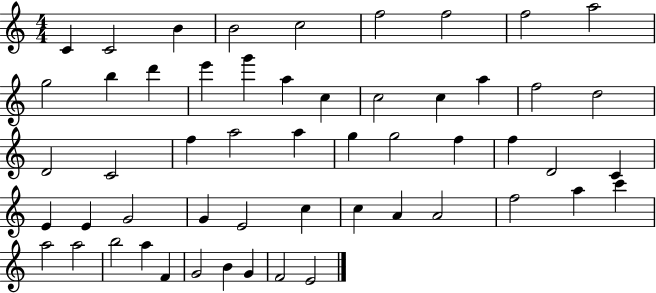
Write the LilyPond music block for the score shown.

{
  \clef treble
  \numericTimeSignature
  \time 4/4
  \key c \major
  c'4 c'2 b'4 | b'2 c''2 | f''2 f''2 | f''2 a''2 | \break g''2 b''4 d'''4 | e'''4 g'''4 a''4 c''4 | c''2 c''4 a''4 | f''2 d''2 | \break d'2 c'2 | f''4 a''2 a''4 | g''4 g''2 f''4 | f''4 d'2 c'4 | \break e'4 e'4 g'2 | g'4 e'2 c''4 | c''4 a'4 a'2 | f''2 a''4 c'''4 | \break a''2 a''2 | b''2 a''4 f'4 | g'2 b'4 g'4 | f'2 e'2 | \break \bar "|."
}